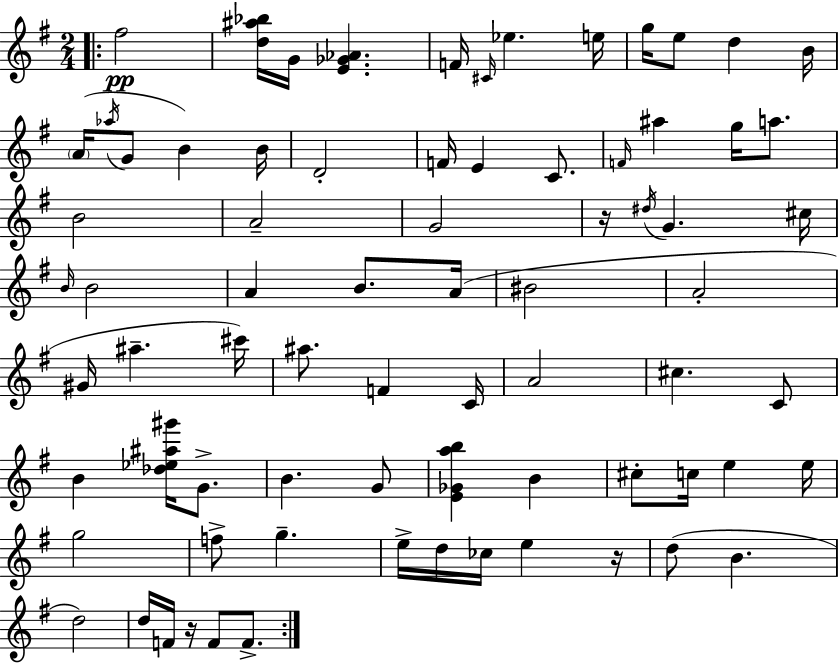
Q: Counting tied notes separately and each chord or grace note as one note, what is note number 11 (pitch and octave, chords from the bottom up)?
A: D5